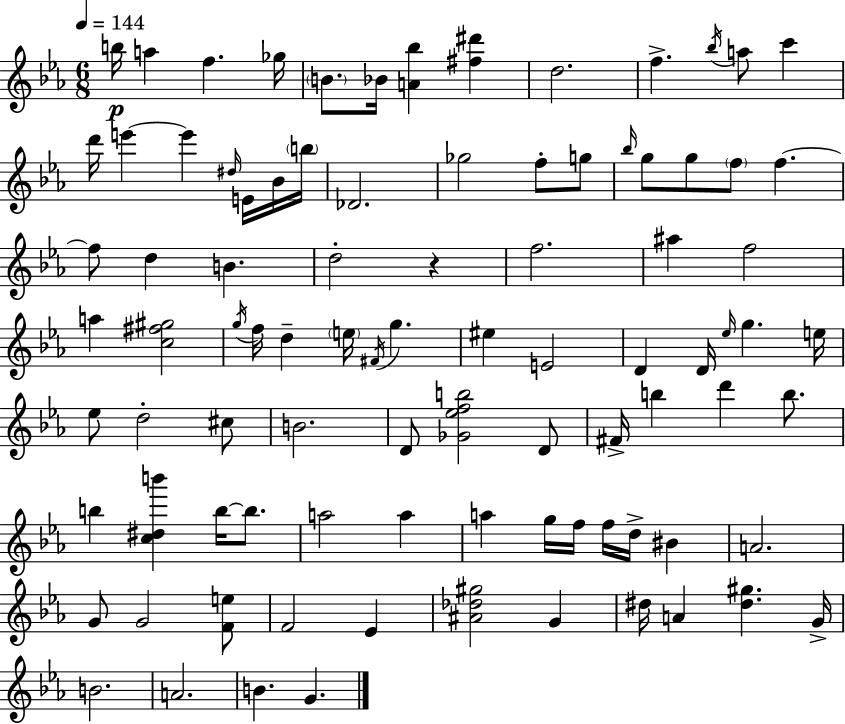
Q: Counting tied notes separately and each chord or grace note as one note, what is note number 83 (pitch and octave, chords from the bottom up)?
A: D#5